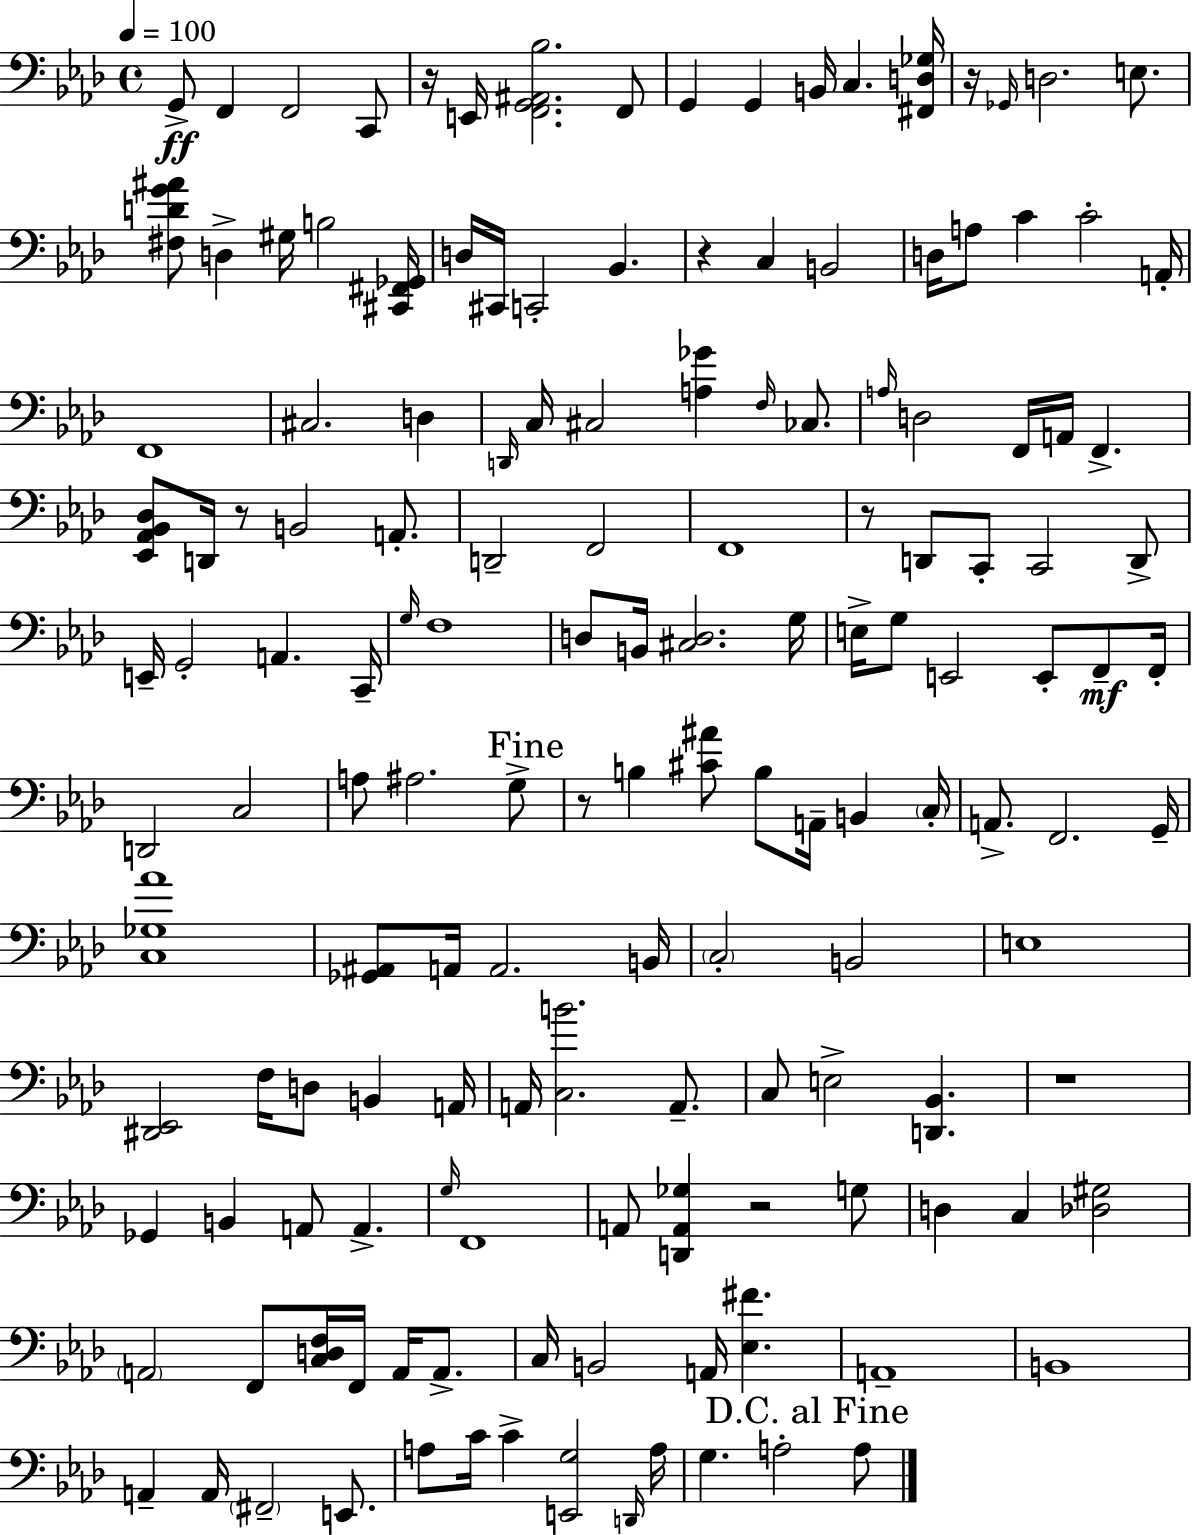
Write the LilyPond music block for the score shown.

{
  \clef bass
  \time 4/4
  \defaultTimeSignature
  \key f \minor
  \tempo 4 = 100
  g,8->\ff f,4 f,2 c,8 | r16 e,16 <f, g, ais, bes>2. f,8 | g,4 g,4 b,16 c4. <fis, d ges>16 | r16 \grace { ges,16 } d2. e8. | \break <fis d' g' ais'>8 d4-> gis16 b2 <cis, fis, ges,>16 | d16 cis,16 c,2-. bes,4. | r4 c4 b,2 | d16 a8 c'4 c'2-. a,16-. | \break f,1 | cis2. d4 | \grace { d,16 } c16 cis2 <a ges'>4 \grace { f16 } ces8. | \grace { a16 } d2 f,16 a,16 f,4.-> | \break <ees, aes, bes, des>8 d,16 r8 b,2 a,8.-. | d,2-- f,2 | f,1 | r8 d,8 c,8-. c,2 d,8-> | \break e,16-- g,2-. a,4. c,16-- | \grace { g16 } f1 | d8 b,16 <cis d>2. g16 | e16-> g8 e,2 e,8-. f,8--\mf f,16-. | \break d,2 c2 | a8 ais2. g8-> | \once \override Score.RehearsalMark.break-visibility = #begin-of-line-invisible \once \override Score.RehearsalMark.self-alignment-X = #RIGHT \mark "Fine" r8 b4 <cis' ais'>8 b8 a,16-- b,4 \parenthesize c16-. | a,8.-> f,2. g,16-- | \break <c ges aes'>1 | <ges, ais,>8 a,16 a,2. b,16 | \parenthesize c2-. b,2 | e1 | \break <dis, ees,>2 f16 d8 b,4 a,16 | a,16 <c b'>2. a,8.-- | c8 e2-> <d, bes,>4. | r1 | \break ges,4 b,4 a,8 a,4.-> | \grace { g16 } f,1 | a,8 <d, a, ges>4 r2 g8 | d4 c4 <des gis>2 | \break \parenthesize a,2 f,8 <c d f>16 f,16 a,16 a,8.-> | c16 b,2 a,16 <ees fis'>4. | a,1-- | b,1 | \break a,4-- a,16 \parenthesize fis,2-- e,8. | a8 c'16 c'4-> <e, g>2 \grace { d,16 } a16 | g4. a2-. a8 | \once \override Score.RehearsalMark.break-visibility = #begin-of-line-invisible \once \override Score.RehearsalMark.self-alignment-X = #RIGHT \mark "D.C. al Fine" \bar "|."
}